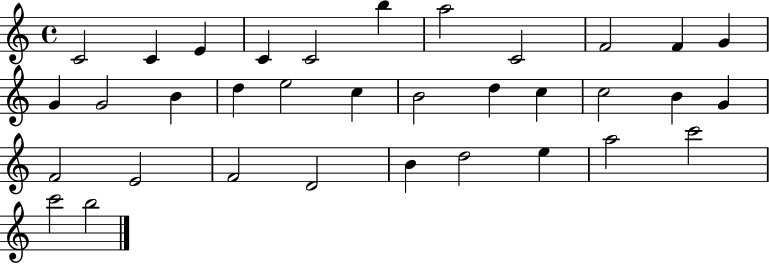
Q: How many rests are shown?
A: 0